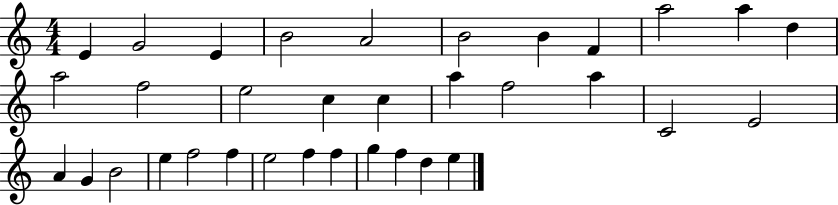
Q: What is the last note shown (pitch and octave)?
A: E5